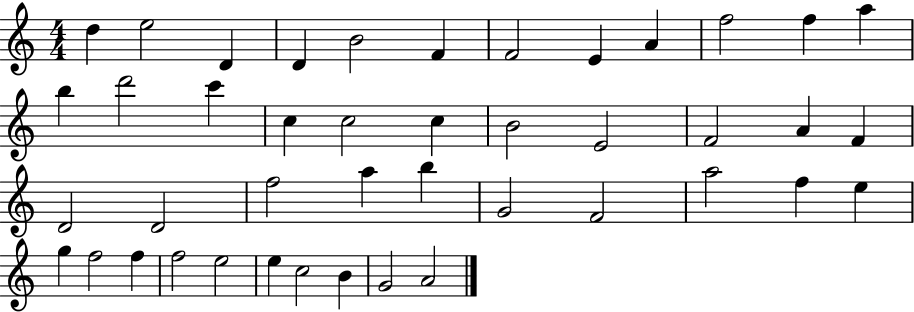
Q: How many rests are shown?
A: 0